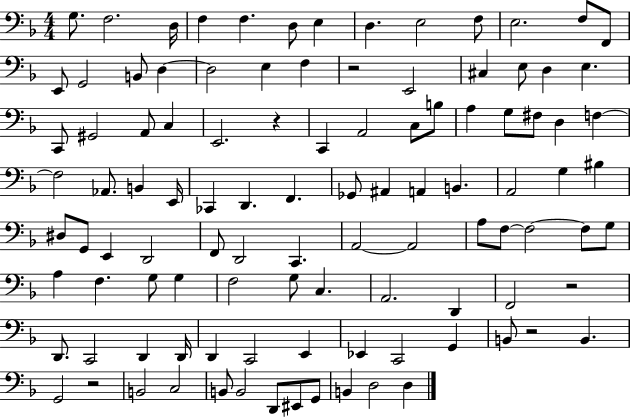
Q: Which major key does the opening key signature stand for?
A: F major